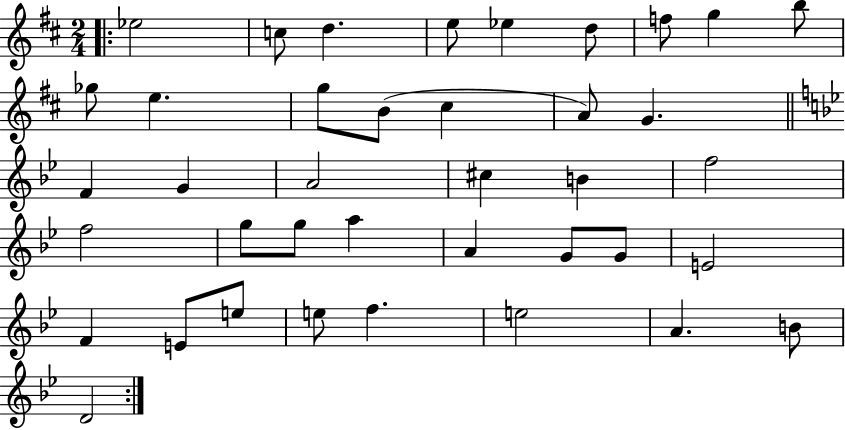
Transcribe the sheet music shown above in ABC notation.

X:1
T:
M:2/4
L:1/8
K:D
|: _e4 | =c d3 | e _e2 d | =f g2 b |
_g e3 | g (B c2 | A) G3 ||
K:Bb
F2 G2 | A4 | ^c2 =B2 | f4 |
f4 | g g a2 | A2 G G | =E4 |
F2 =E =e | =e f3 | =e4 | A3 =B |
D4 :|